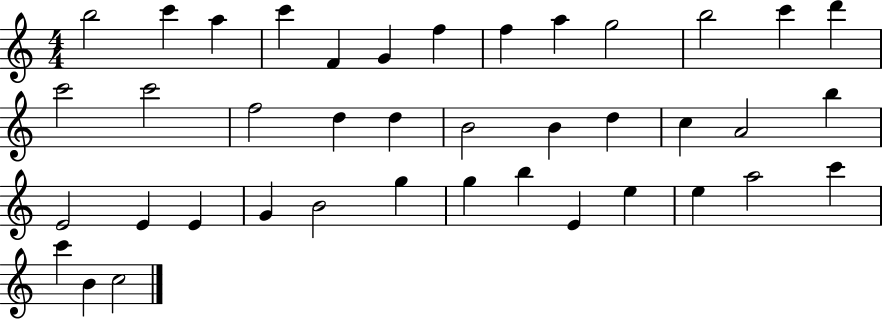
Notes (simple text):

B5/h C6/q A5/q C6/q F4/q G4/q F5/q F5/q A5/q G5/h B5/h C6/q D6/q C6/h C6/h F5/h D5/q D5/q B4/h B4/q D5/q C5/q A4/h B5/q E4/h E4/q E4/q G4/q B4/h G5/q G5/q B5/q E4/q E5/q E5/q A5/h C6/q C6/q B4/q C5/h